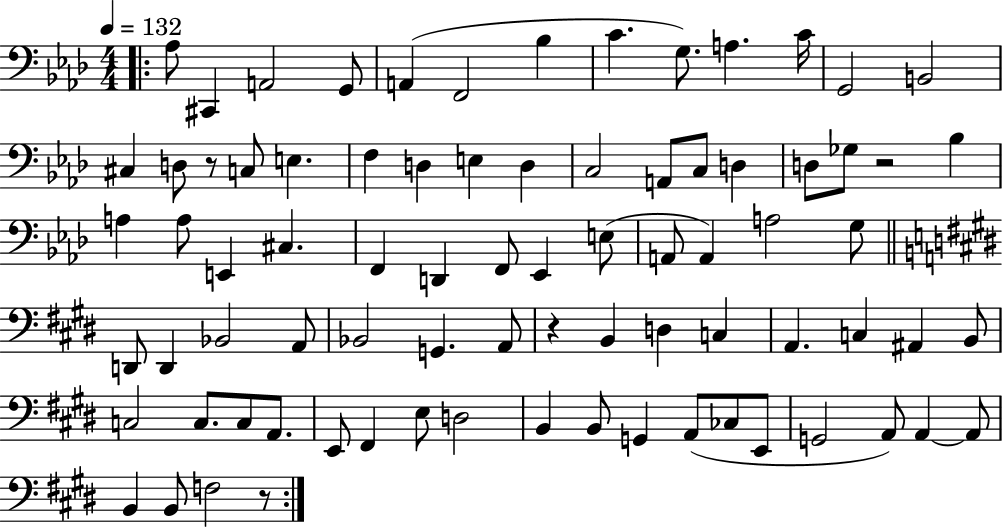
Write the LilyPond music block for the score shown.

{
  \clef bass
  \numericTimeSignature
  \time 4/4
  \key aes \major
  \tempo 4 = 132
  \repeat volta 2 { \bar ".|:" aes8 cis,4 a,2 g,8 | a,4( f,2 bes4 | c'4. g8.) a4. c'16 | g,2 b,2 | \break cis4 d8 r8 c8 e4. | f4 d4 e4 d4 | c2 a,8 c8 d4 | d8 ges8 r2 bes4 | \break a4 a8 e,4 cis4. | f,4 d,4 f,8 ees,4 e8( | a,8 a,4) a2 g8 | \bar "||" \break \key e \major d,8 d,4 bes,2 a,8 | bes,2 g,4. a,8 | r4 b,4 d4 c4 | a,4. c4 ais,4 b,8 | \break c2 c8. c8 a,8. | e,8 fis,4 e8 d2 | b,4 b,8 g,4 a,8( ces8 e,8 | g,2 a,8) a,4~ a,8 | \break b,4 b,8 f2 r8 | }
}